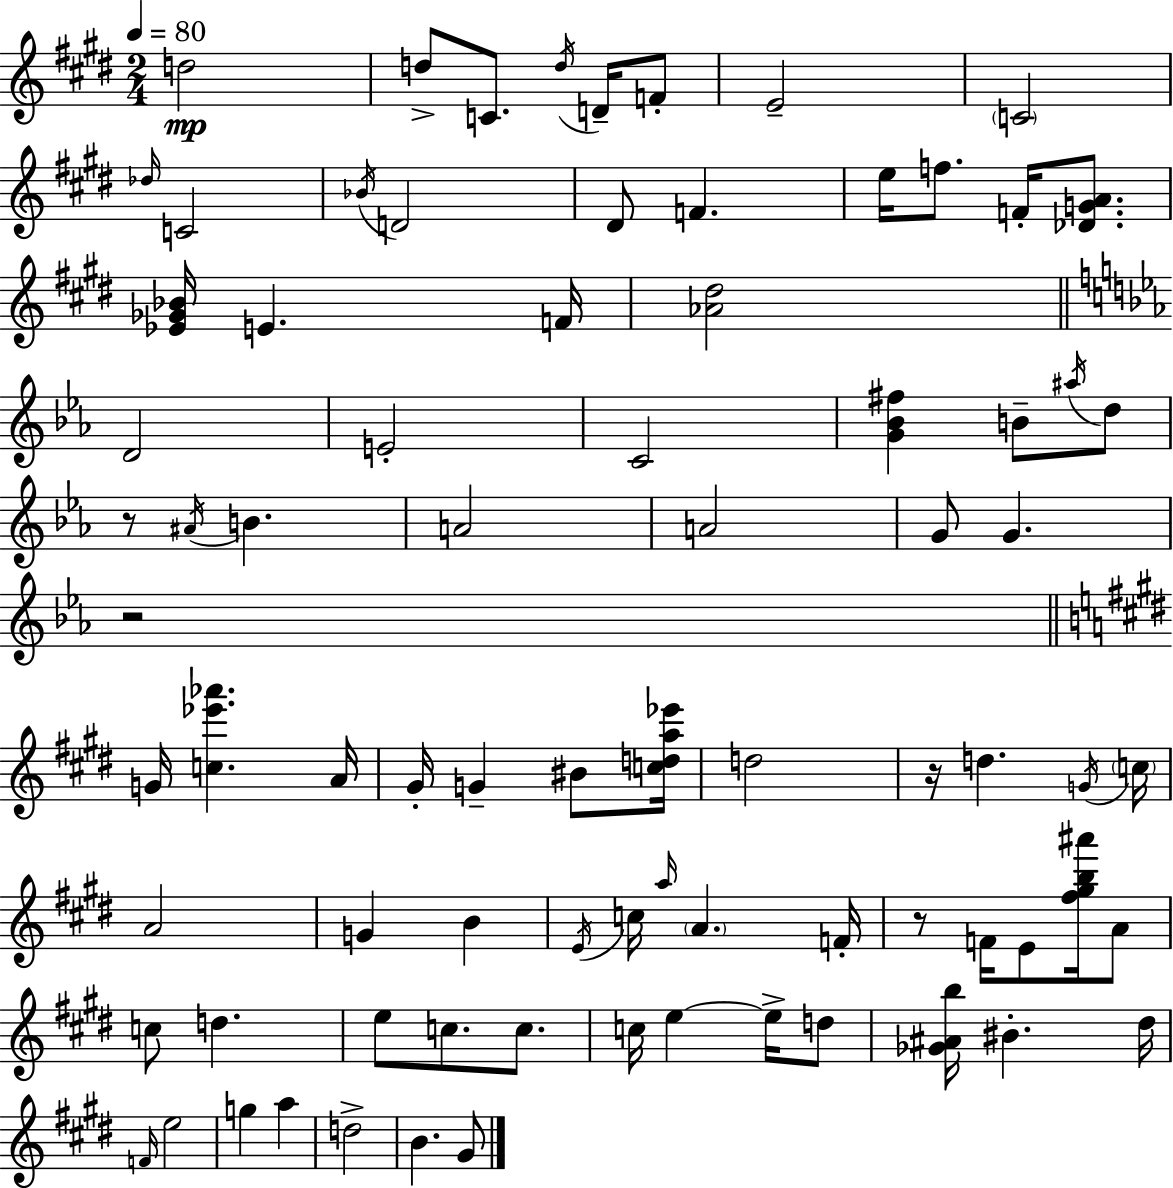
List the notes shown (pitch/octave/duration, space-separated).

D5/h D5/e C4/e. {D5/s} D4/s F4/e E4/h C4/h {Db5/s} C4/h {Bb4/s} D4/h D#4/e F4/q. E5/s F5/e. F4/s [Db4,G4,A4]/e. [Eb4,Gb4,Bb4]/s E4/q. F4/s [Ab4,D#5]/h D4/h E4/h C4/h [G4,Bb4,F#5]/q B4/e {A#5/s} D5/e R/e {A#4/s} B4/q. A4/h A4/h G4/e G4/q. R/h G4/s [C5,Eb6,Ab6]/q. A4/s G#4/s G4/q B#4/e [C5,D5,A5,Eb6]/s D5/h R/s D5/q. {G4/s} C5/s A4/h G4/q B4/q {E4/s} C5/s {A5/s} A4/q. F4/s R/e F4/s E4/e [F#5,G#5,B5,A#6]/s A4/e C5/e D5/q. E5/e C5/e. C5/e. C5/s E5/q E5/s D5/e [Gb4,A#4,B5]/s B#4/q. D#5/s {F4/s} E5/h G5/q A5/q D5/h B4/q. G#4/e